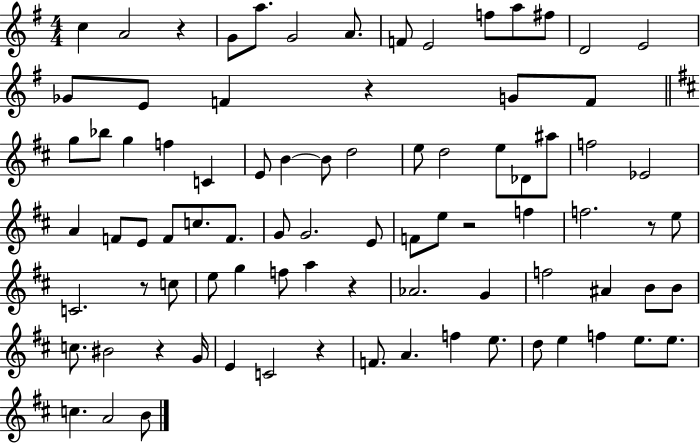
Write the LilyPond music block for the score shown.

{
  \clef treble
  \numericTimeSignature
  \time 4/4
  \key g \major
  c''4 a'2 r4 | g'8 a''8. g'2 a'8. | f'8 e'2 f''8 a''8 fis''8 | d'2 e'2 | \break ges'8 e'8 f'4 r4 g'8 f'8 | \bar "||" \break \key b \minor g''8 bes''8 g''4 f''4 c'4 | e'8 b'4~ b'8 d''2 | e''8 d''2 e''8 des'8 ais''8 | f''2 ees'2 | \break a'4 f'8 e'8 f'8 c''8. f'8. | g'8 g'2. e'8 | f'8 e''8 r2 f''4 | f''2. r8 e''8 | \break c'2. r8 c''8 | e''8 g''4 f''8 a''4 r4 | aes'2. g'4 | f''2 ais'4 b'8 b'8 | \break c''8. bis'2 r4 g'16 | e'4 c'2 r4 | f'8. a'4. f''4 e''8. | d''8 e''4 f''4 e''8. e''8. | \break c''4. a'2 b'8 | \bar "|."
}